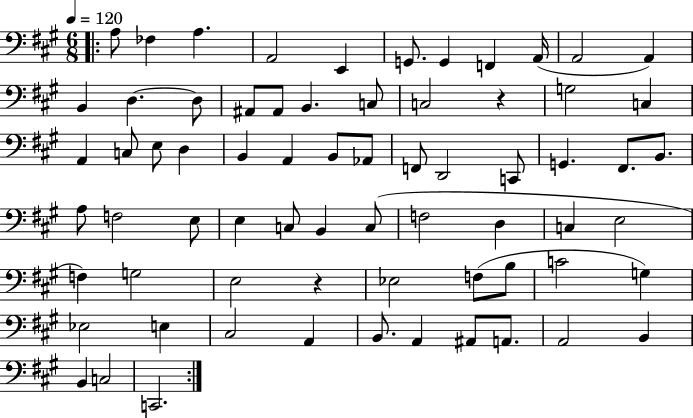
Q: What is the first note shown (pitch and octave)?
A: A3